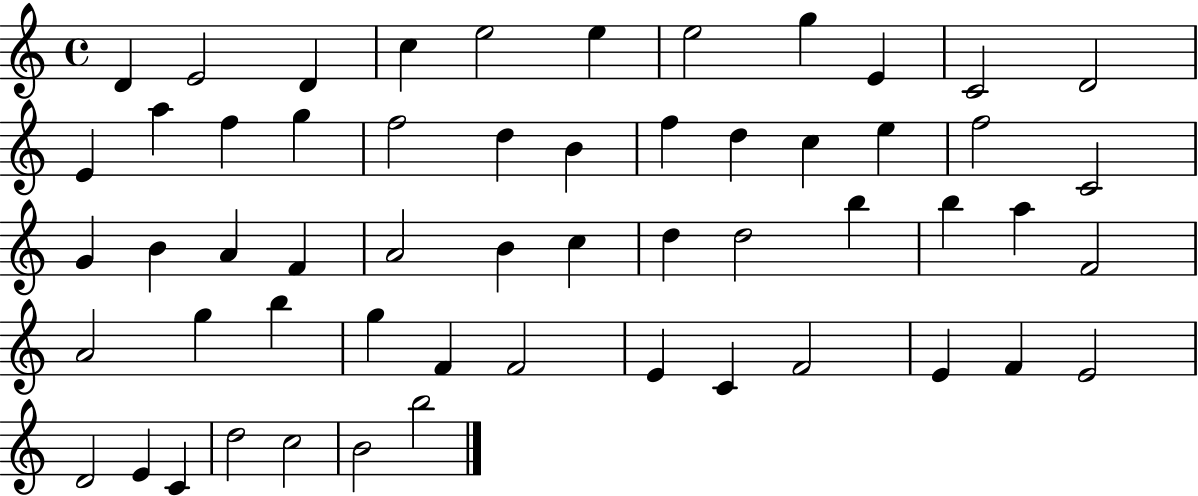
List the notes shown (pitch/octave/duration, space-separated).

D4/q E4/h D4/q C5/q E5/h E5/q E5/h G5/q E4/q C4/h D4/h E4/q A5/q F5/q G5/q F5/h D5/q B4/q F5/q D5/q C5/q E5/q F5/h C4/h G4/q B4/q A4/q F4/q A4/h B4/q C5/q D5/q D5/h B5/q B5/q A5/q F4/h A4/h G5/q B5/q G5/q F4/q F4/h E4/q C4/q F4/h E4/q F4/q E4/h D4/h E4/q C4/q D5/h C5/h B4/h B5/h